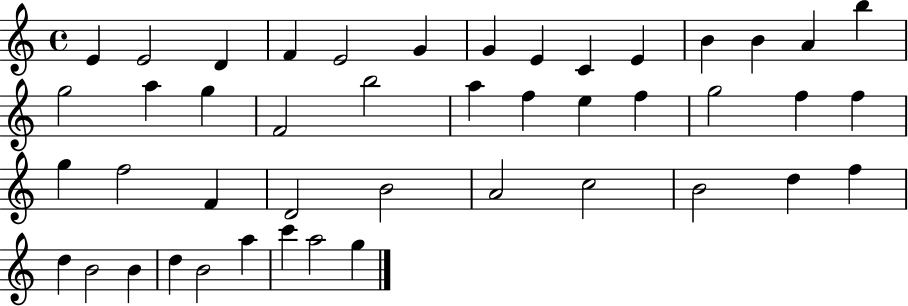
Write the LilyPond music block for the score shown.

{
  \clef treble
  \time 4/4
  \defaultTimeSignature
  \key c \major
  e'4 e'2 d'4 | f'4 e'2 g'4 | g'4 e'4 c'4 e'4 | b'4 b'4 a'4 b''4 | \break g''2 a''4 g''4 | f'2 b''2 | a''4 f''4 e''4 f''4 | g''2 f''4 f''4 | \break g''4 f''2 f'4 | d'2 b'2 | a'2 c''2 | b'2 d''4 f''4 | \break d''4 b'2 b'4 | d''4 b'2 a''4 | c'''4 a''2 g''4 | \bar "|."
}